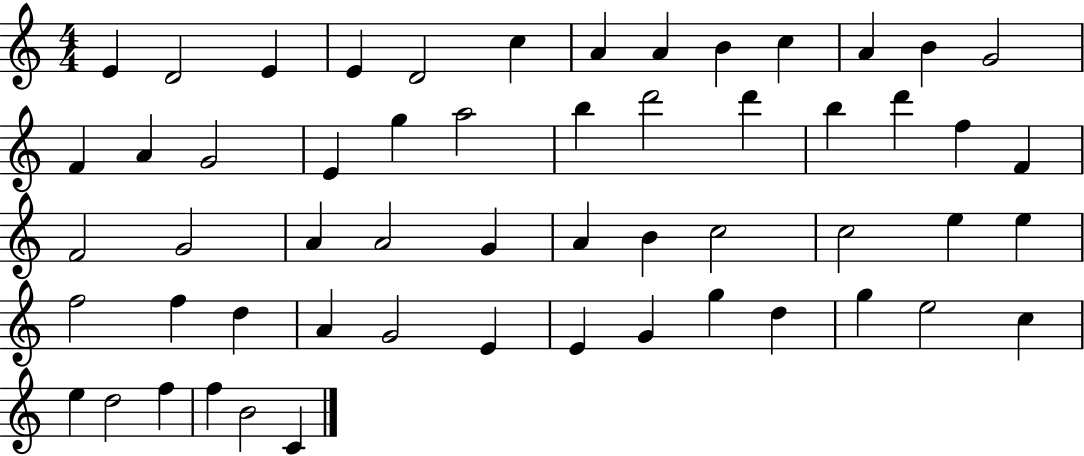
X:1
T:
M:4/4
L:1/8
K:C
E2 D4 E2 | E2 D4 c2 | A2 A2 B2 c2 | A2 B2 G4 |
F2 A2 G4 | E2 g2 a4 | b2 d'4 d'2 | b2 d'2 f2 F2 |
F4 G4 | A2 A4 G2 | A2 B2 c4 | c4 e2 e2 |
f4 f2 d2 | A2 G4 E2 | E2 G2 g2 d2 | g2 e4 c2 |
e2 d4 f2 | f2 B4 C2 |]